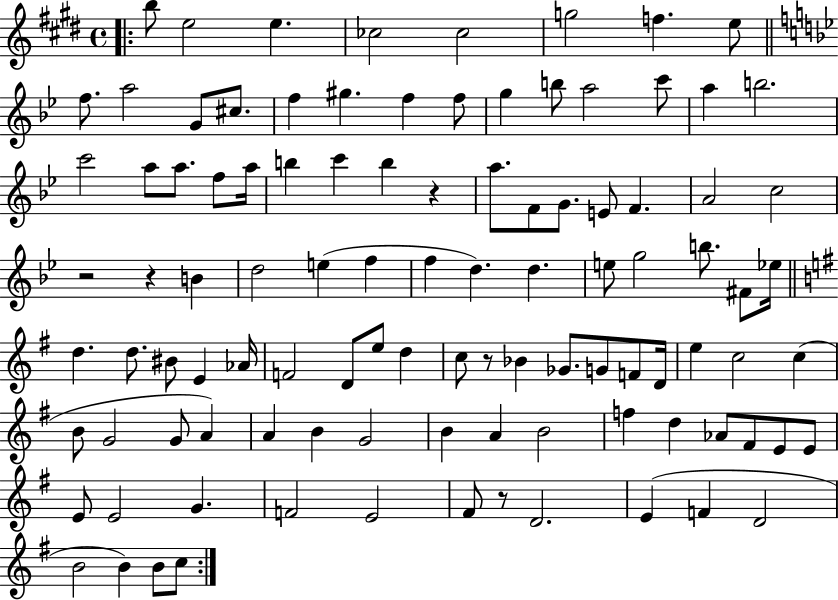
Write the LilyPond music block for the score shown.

{
  \clef treble
  \time 4/4
  \defaultTimeSignature
  \key e \major
  \repeat volta 2 { \bar ".|:" b''8 e''2 e''4. | ces''2 ces''2 | g''2 f''4. e''8 | \bar "||" \break \key bes \major f''8. a''2 g'8 cis''8. | f''4 gis''4. f''4 f''8 | g''4 b''8 a''2 c'''8 | a''4 b''2. | \break c'''2 a''8 a''8. f''8 a''16 | b''4 c'''4 b''4 r4 | a''8. f'8 g'8. e'8 f'4. | a'2 c''2 | \break r2 r4 b'4 | d''2 e''4( f''4 | f''4 d''4.) d''4. | e''8 g''2 b''8. fis'8 ees''16 | \break \bar "||" \break \key e \minor d''4. d''8. bis'8 e'4 aes'16 | f'2 d'8 e''8 d''4 | c''8 r8 bes'4 ges'8. g'8 f'8 d'16 | e''4 c''2 c''4( | \break b'8 g'2 g'8 a'4) | a'4 b'4 g'2 | b'4 a'4 b'2 | f''4 d''4 aes'8 fis'8 e'8 e'8 | \break e'8 e'2 g'4. | f'2 e'2 | fis'8 r8 d'2. | e'4( f'4 d'2 | \break b'2 b'4) b'8 c''8 | }
}